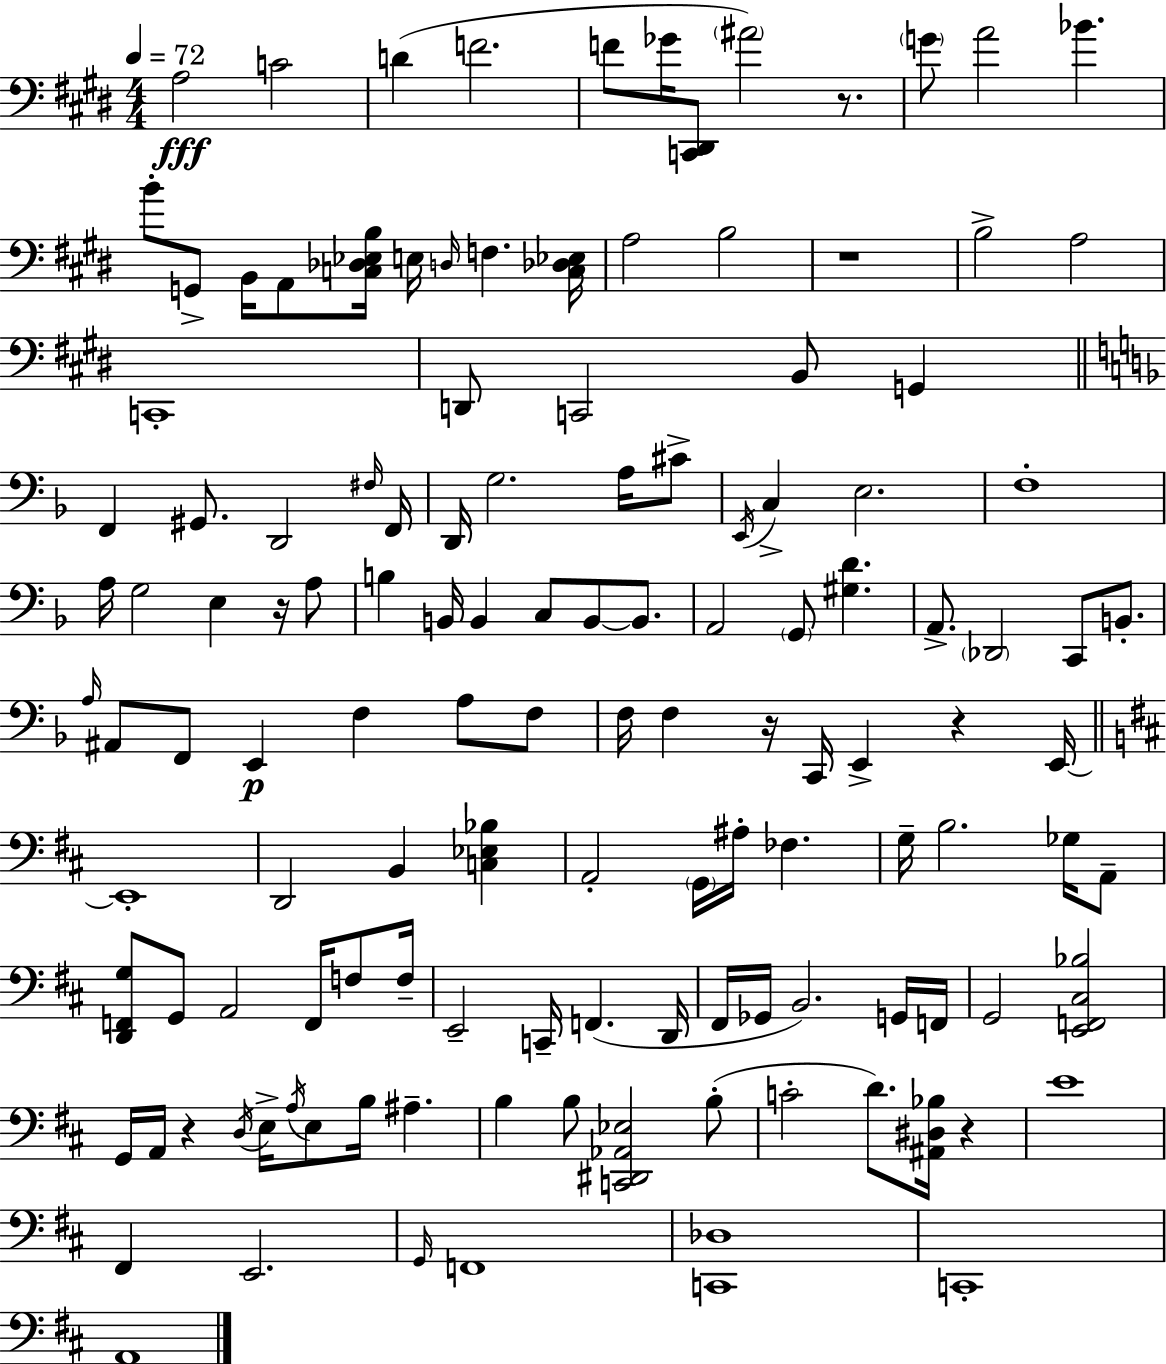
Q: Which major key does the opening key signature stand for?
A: E major